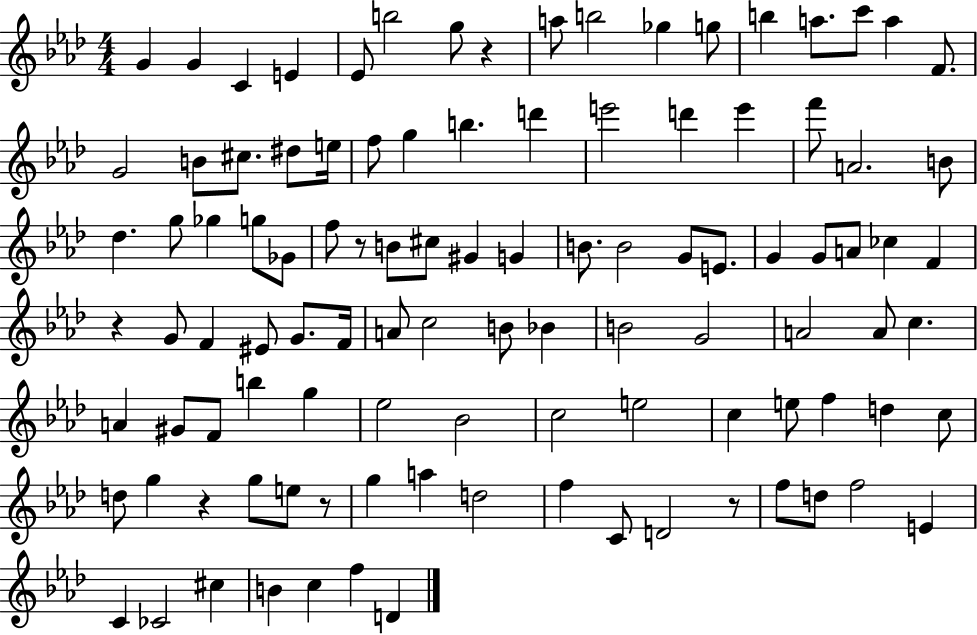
G4/q G4/q C4/q E4/q Eb4/e B5/h G5/e R/q A5/e B5/h Gb5/q G5/e B5/q A5/e. C6/e A5/q F4/e. G4/h B4/e C#5/e. D#5/e E5/s F5/e G5/q B5/q. D6/q E6/h D6/q E6/q F6/e A4/h. B4/e Db5/q. G5/e Gb5/q G5/e Gb4/e F5/e R/e B4/e C#5/e G#4/q G4/q B4/e. B4/h G4/e E4/e. G4/q G4/e A4/e Cb5/q F4/q R/q G4/e F4/q E#4/e G4/e. F4/s A4/e C5/h B4/e Bb4/q B4/h G4/h A4/h A4/e C5/q. A4/q G#4/e F4/e B5/q G5/q Eb5/h Bb4/h C5/h E5/h C5/q E5/e F5/q D5/q C5/e D5/e G5/q R/q G5/e E5/e R/e G5/q A5/q D5/h F5/q C4/e D4/h R/e F5/e D5/e F5/h E4/q C4/q Cb4/h C#5/q B4/q C5/q F5/q D4/q